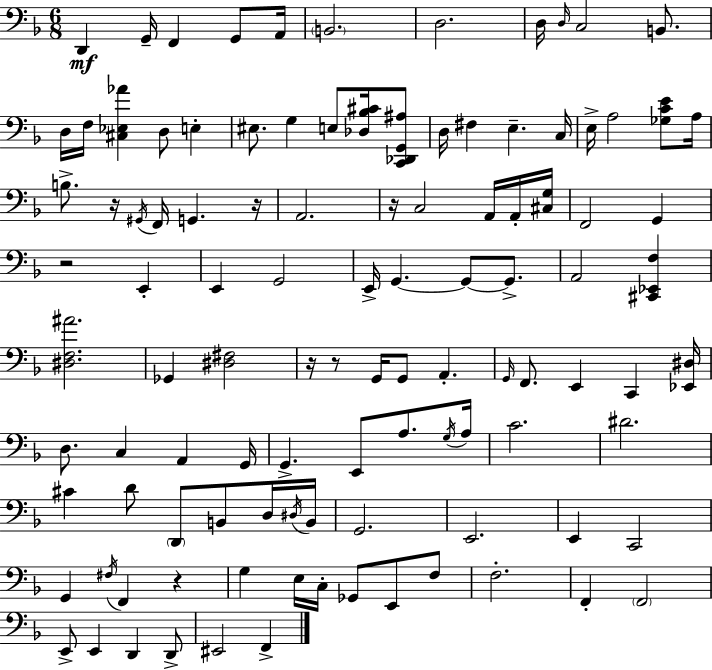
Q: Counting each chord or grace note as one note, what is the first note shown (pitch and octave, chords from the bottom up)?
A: D2